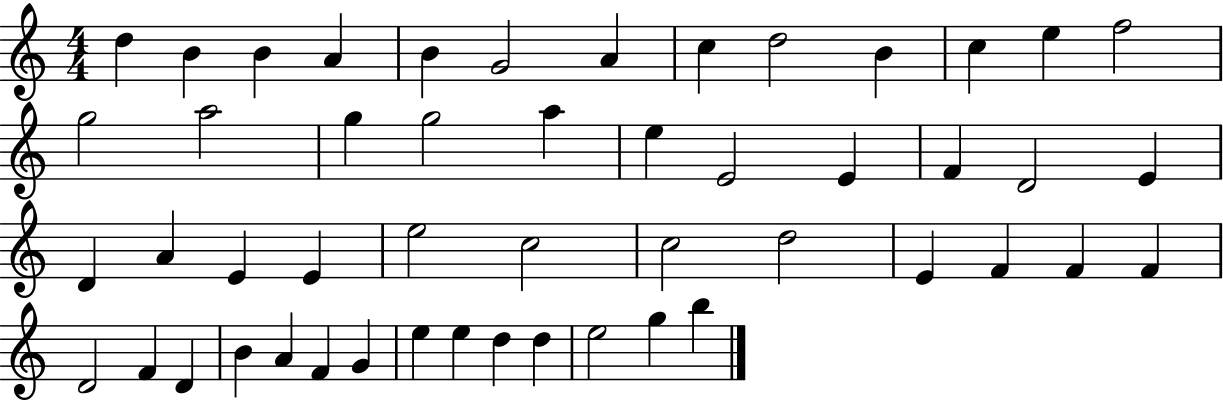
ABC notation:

X:1
T:
M:4/4
L:1/8
K:C
d2 B2 B2 A2 | B2 G4 A2 | c2 d4 B2 | c2 e2 f4 |
g4 a4 | g2 g4 a2 | e2 E4 E2 | F2 D4 E2 |
D2 A2 E2 E2 | e4 c4 | c4 d4 | E2 F2 F2 F2 |
D4 F2 D2 | B2 A2 F2 G2 | e2 e2 d2 d2 | e4 g2 b2 |]